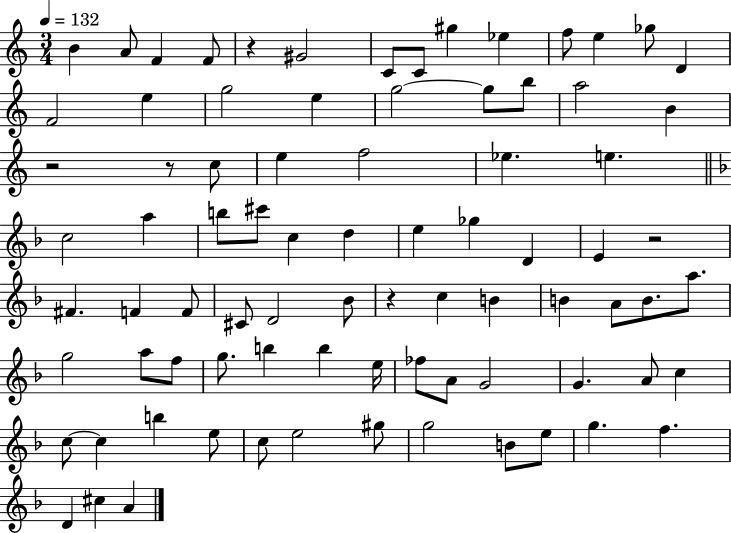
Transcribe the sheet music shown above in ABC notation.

X:1
T:
M:3/4
L:1/8
Q:1/4=132
K:C
B2 A F2 F | z2 ^G4 | C C ^g2 _e2 | f e2 _g D2 |
F4 e2 | g4 e2 | g4- g b | a4 B2 |
z4 z c | e2 f4 | _e3 =e3 ||
K:F
c4 a2 | =b ^c' =c2 d2 | e2 _g2 D2 | E2 z4 |
^F3 =F2 =F | ^C D4 B | z2 c2 =B2 | =B2 A =B3/2 a3/2 |
g4 a f | g3/2 =b2 =b2 e/2 | _f A G4 | G3 A c2 |
c- c2 =b2 e | c e4 ^g | g4 =B e | g3 f3 |
D2 ^c2 A2 |]